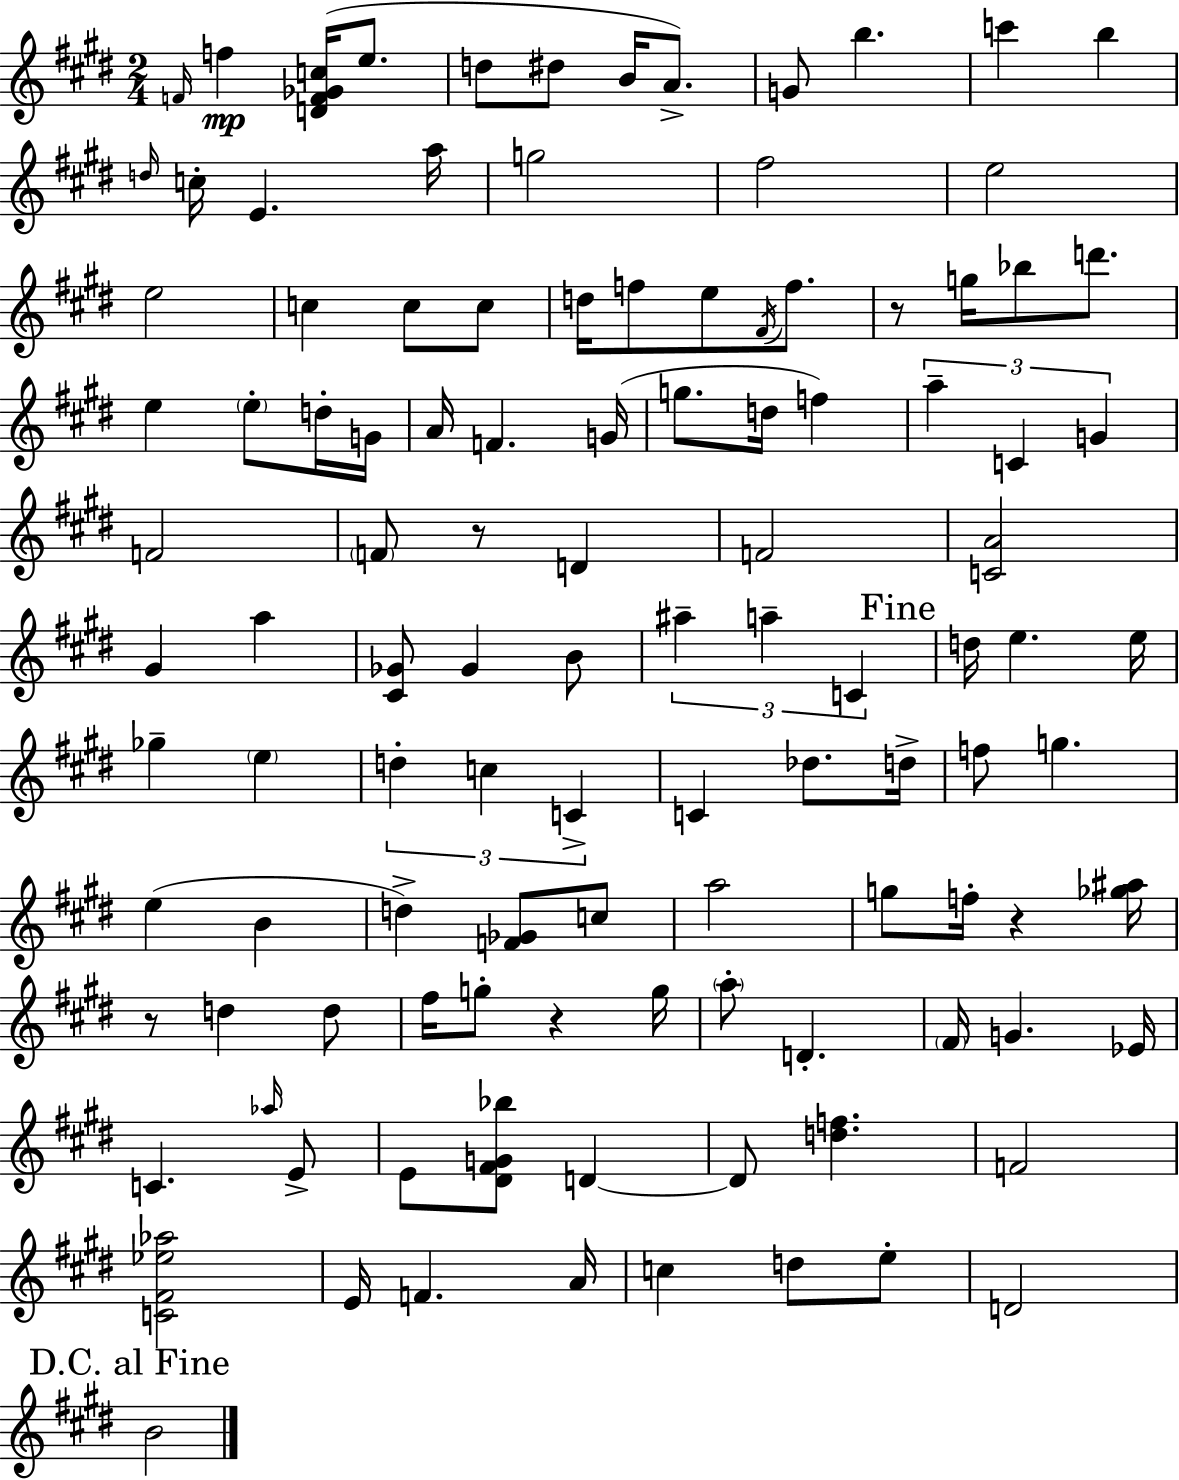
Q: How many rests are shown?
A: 5